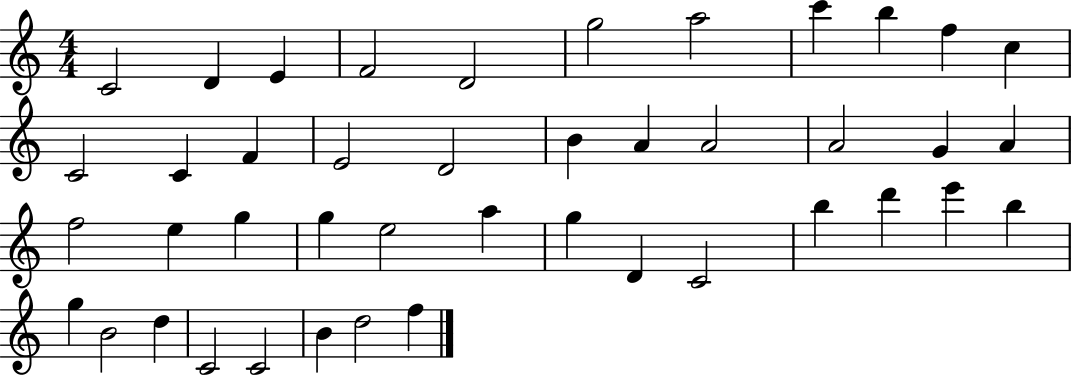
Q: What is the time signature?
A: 4/4